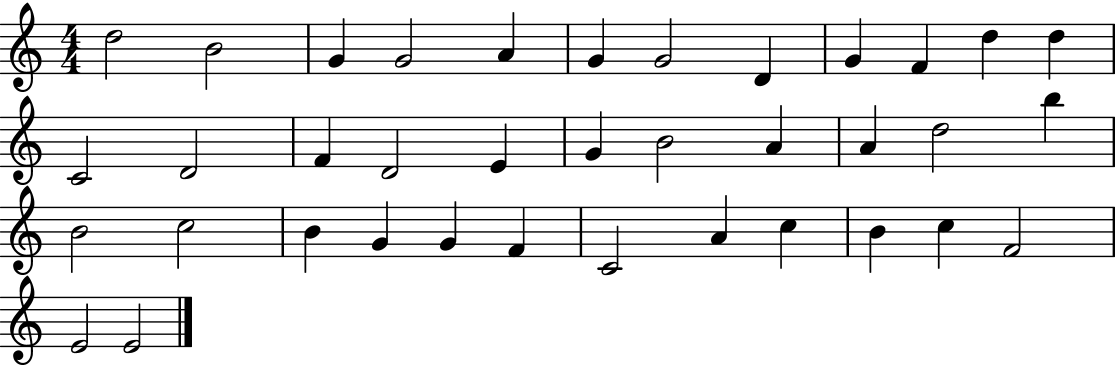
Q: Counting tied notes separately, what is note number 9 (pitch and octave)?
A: G4